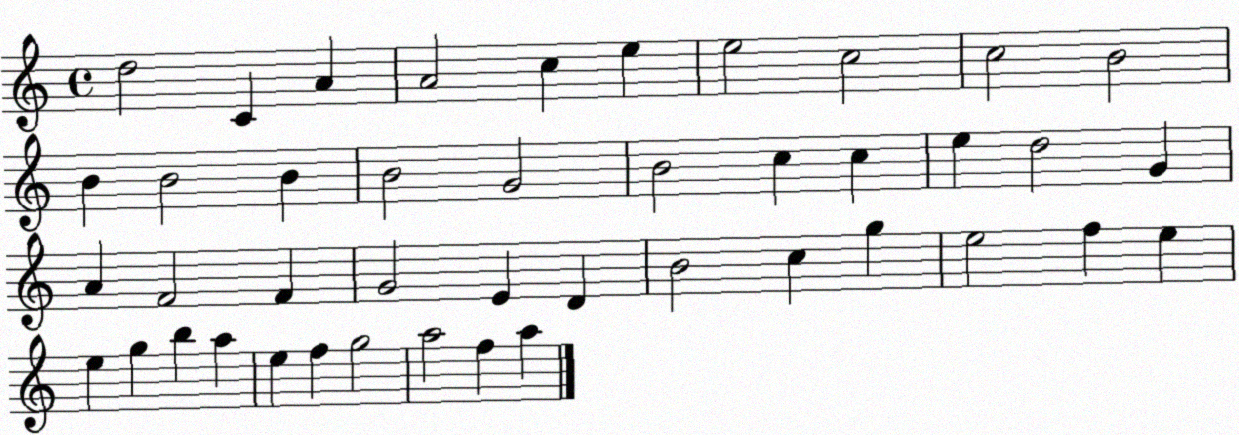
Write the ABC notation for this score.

X:1
T:
M:C
L:1/8
K:C
d4 C2 A2 | A4 c2 e2 | e4 c4 | c4 B4 |
B2 B4 B2 | B4 G4 | B4 c2 c2 | e2 d4 G2 |
A2 F4 F2 | G4 E2 D2 | B4 c2 g2 | e4 f2 e2 |
e2 g2 b2 a2 | e2 f2 g4 | a4 f2 a2 |]